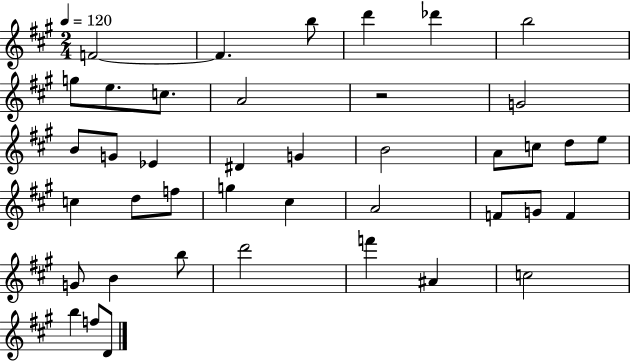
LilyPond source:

{
  \clef treble
  \numericTimeSignature
  \time 2/4
  \key a \major
  \tempo 4 = 120
  f'2~ | f'4. b''8 | d'''4 des'''4 | b''2 | \break g''8 e''8. c''8. | a'2 | r2 | g'2 | \break b'8 g'8 ees'4 | dis'4 g'4 | b'2 | a'8 c''8 d''8 e''8 | \break c''4 d''8 f''8 | g''4 cis''4 | a'2 | f'8 g'8 f'4 | \break g'8 b'4 b''8 | d'''2 | f'''4 ais'4 | c''2 | \break b''4 f''8 d'8 | \bar "|."
}